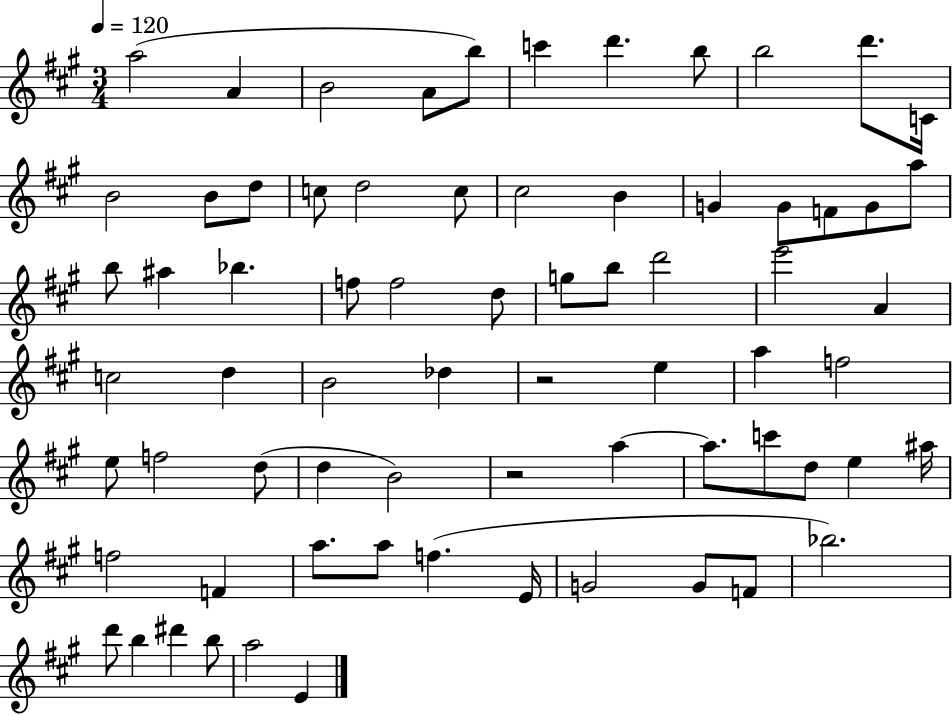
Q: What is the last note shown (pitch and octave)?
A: E4